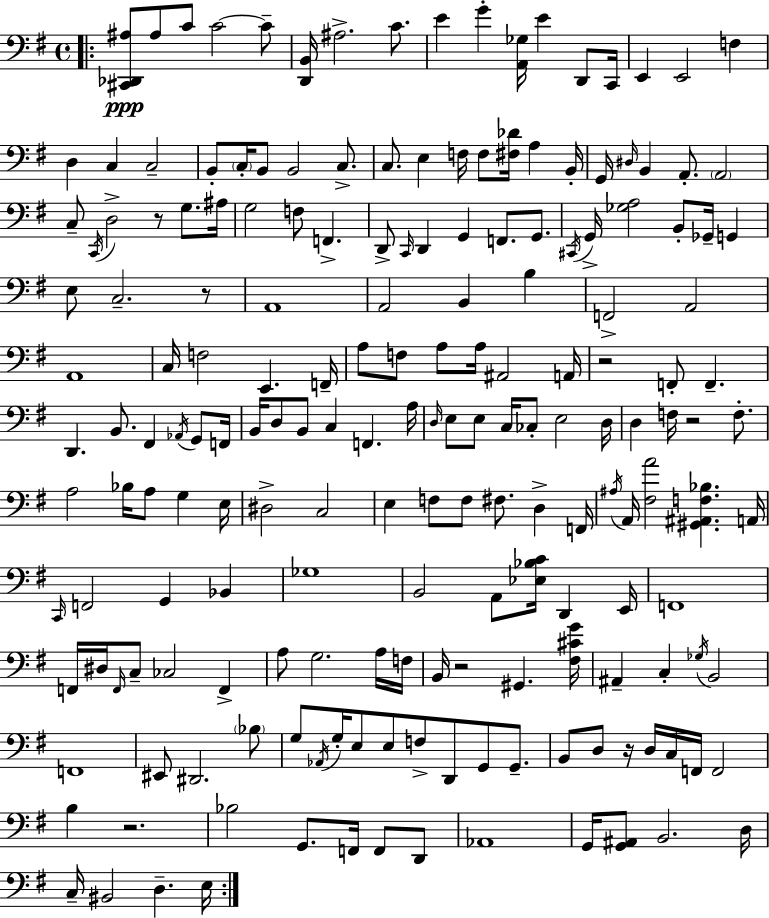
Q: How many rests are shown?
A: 7